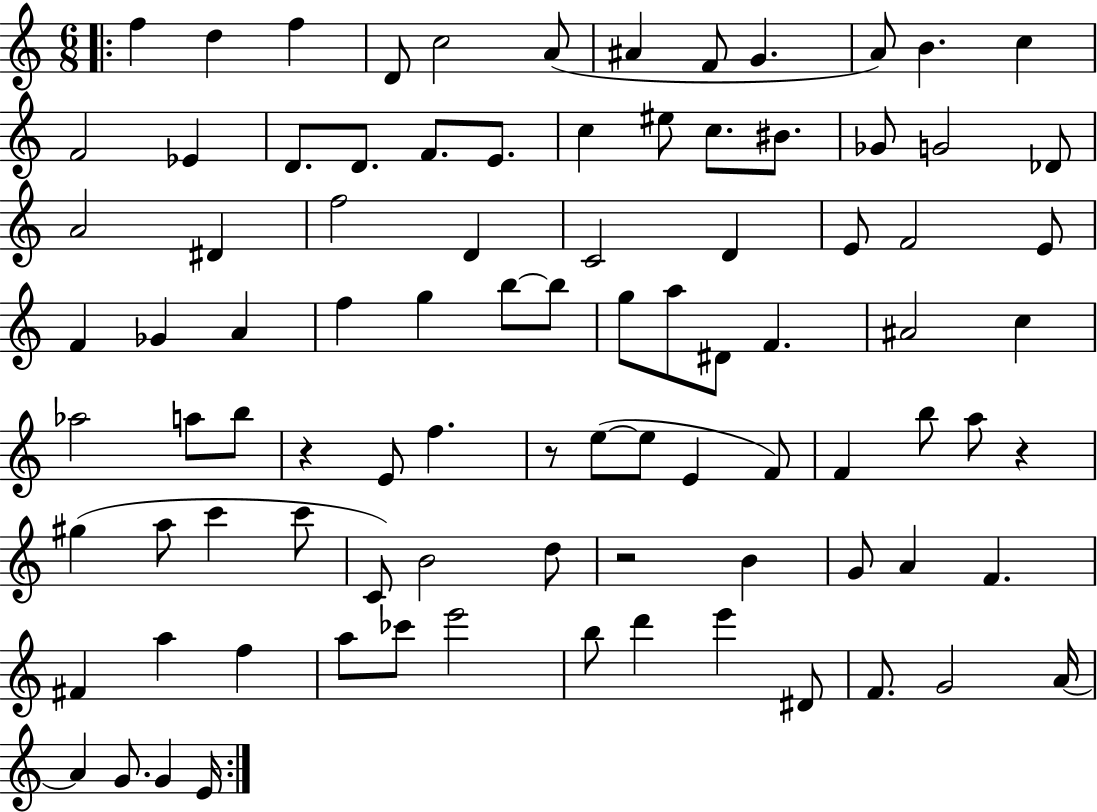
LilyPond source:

{
  \clef treble
  \numericTimeSignature
  \time 6/8
  \key c \major
  \repeat volta 2 { \bar ".|:" f''4 d''4 f''4 | d'8 c''2 a'8( | ais'4 f'8 g'4. | a'8) b'4. c''4 | \break f'2 ees'4 | d'8. d'8. f'8. e'8. | c''4 eis''8 c''8. bis'8. | ges'8 g'2 des'8 | \break a'2 dis'4 | f''2 d'4 | c'2 d'4 | e'8 f'2 e'8 | \break f'4 ges'4 a'4 | f''4 g''4 b''8~ b''8 | g''8 a''8 dis'8 f'4. | ais'2 c''4 | \break aes''2 a''8 b''8 | r4 e'8 f''4. | r8 e''8~( e''8 e'4 f'8) | f'4 b''8 a''8 r4 | \break gis''4( a''8 c'''4 c'''8 | c'8) b'2 d''8 | r2 b'4 | g'8 a'4 f'4. | \break fis'4 a''4 f''4 | a''8 ces'''8 e'''2 | b''8 d'''4 e'''4 dis'8 | f'8. g'2 a'16~ | \break a'4 g'8. g'4 e'16 | }
}